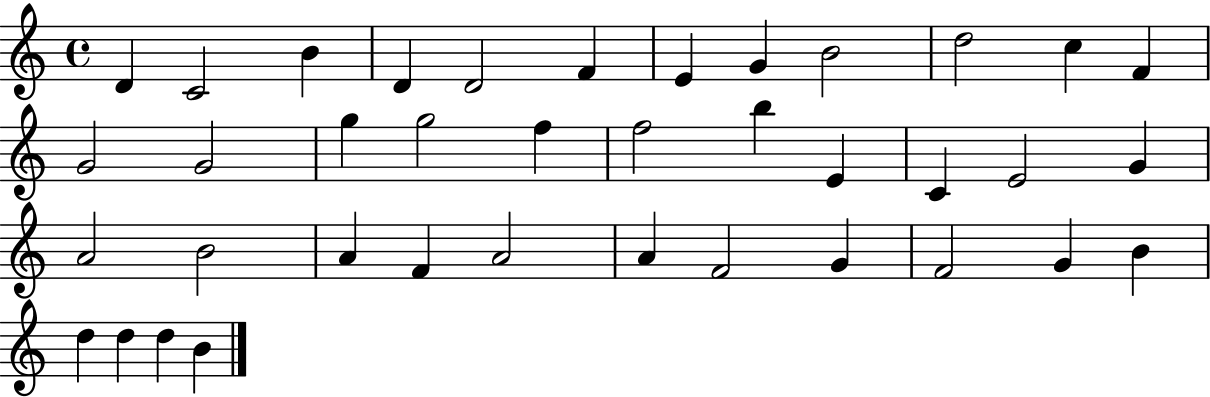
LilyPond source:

{
  \clef treble
  \time 4/4
  \defaultTimeSignature
  \key c \major
  d'4 c'2 b'4 | d'4 d'2 f'4 | e'4 g'4 b'2 | d''2 c''4 f'4 | \break g'2 g'2 | g''4 g''2 f''4 | f''2 b''4 e'4 | c'4 e'2 g'4 | \break a'2 b'2 | a'4 f'4 a'2 | a'4 f'2 g'4 | f'2 g'4 b'4 | \break d''4 d''4 d''4 b'4 | \bar "|."
}